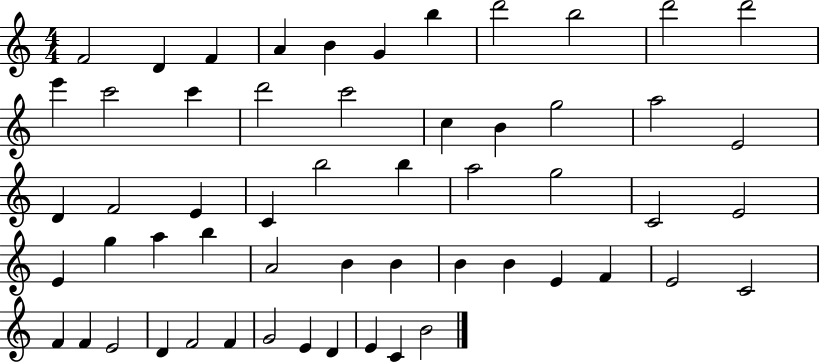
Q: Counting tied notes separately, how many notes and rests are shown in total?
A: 56